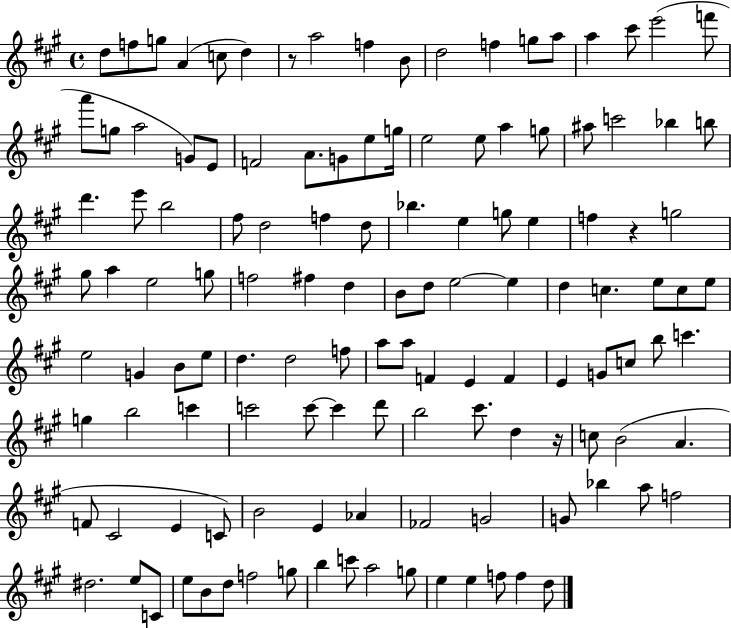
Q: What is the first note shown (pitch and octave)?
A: D5